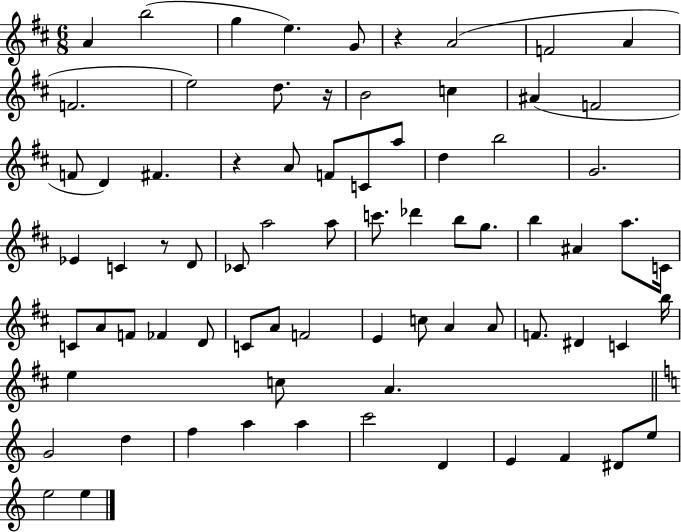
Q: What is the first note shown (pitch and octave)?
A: A4